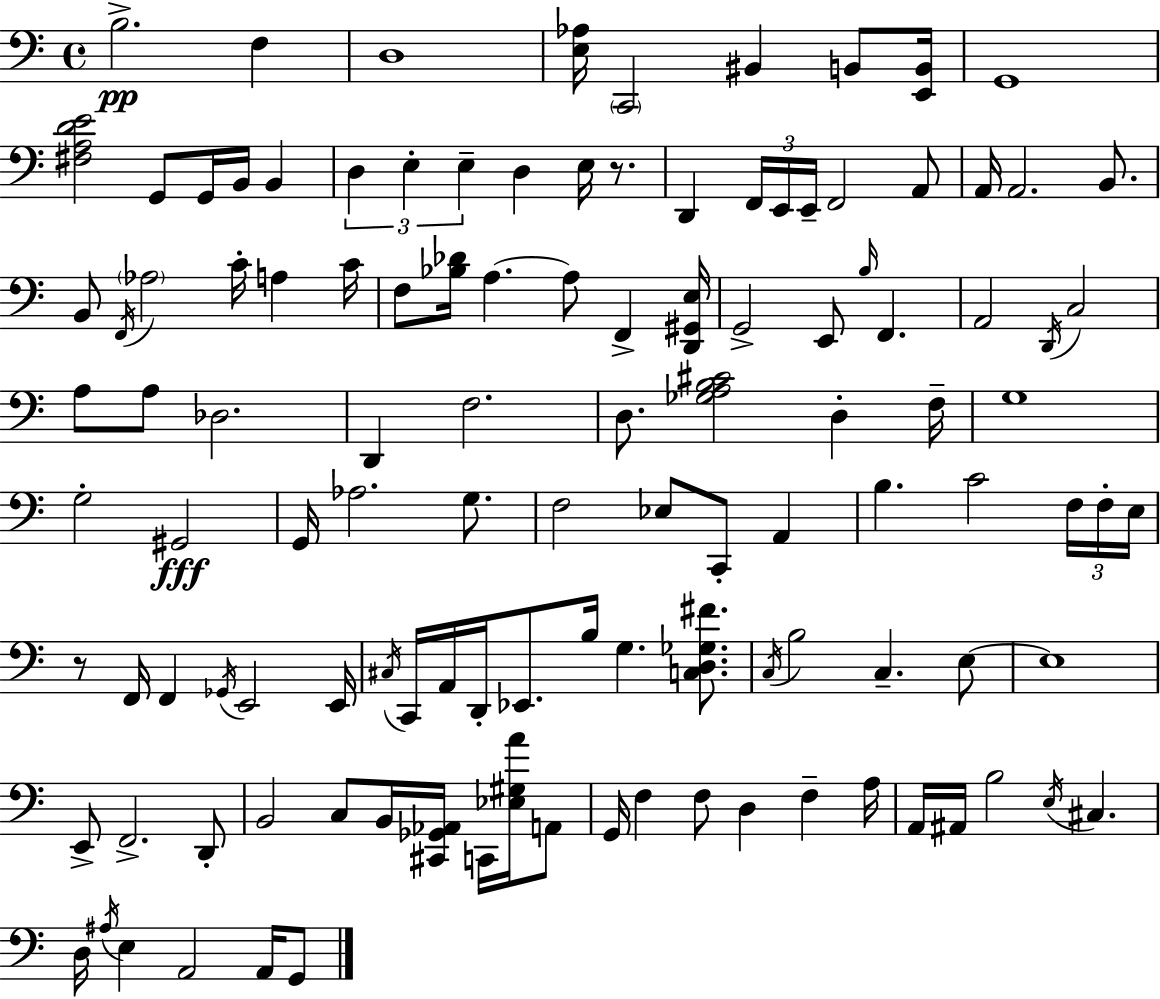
B3/h. F3/q D3/w [E3,Ab3]/s C2/h B#2/q B2/e [E2,B2]/s G2/w [F#3,A3,D4,E4]/h G2/e G2/s B2/s B2/q 3(D3/q E3/q E3/q) D3/q E3/s R/e. D2/q 3(F2/s E2/s E2/s) F2/h A2/e A2/s A2/h. B2/e. B2/e {F2/s} Ab3/h C4/s A3/q C4/s F3/e [Bb3,Db4]/s A3/q. A3/e F2/q [D2,G#2,E3]/s G2/h E2/e {B3/s} F2/q. A2/h {D2/s} C3/h A3/e A3/e Db3/h. D2/q F3/h. D3/e. [Gb3,A3,B3,C#4]/h D3/q F3/s G3/w G3/h G#2/h G2/s Ab3/h. G3/e. F3/h Eb3/e C2/e A2/q B3/q. C4/h 3(F3/s F3/s E3/s) R/e F2/s F2/q {Gb2/s} E2/h E2/s {C#3/s} C2/s A2/s D2/s Eb2/e. B3/s G3/q. [C3,D3,Gb3,F#4]/e. {C3/s} B3/h C3/q. E3/e E3/w E2/e F2/h. D2/e B2/h C3/e B2/s [C#2,Gb2,Ab2]/s C2/s [Eb3,G#3,A4]/s A2/e G2/s F3/q F3/e D3/q F3/q A3/s A2/s A#2/s B3/h {E3/s} C#3/q. D3/s {A#3/s} E3/q A2/h A2/s G2/e